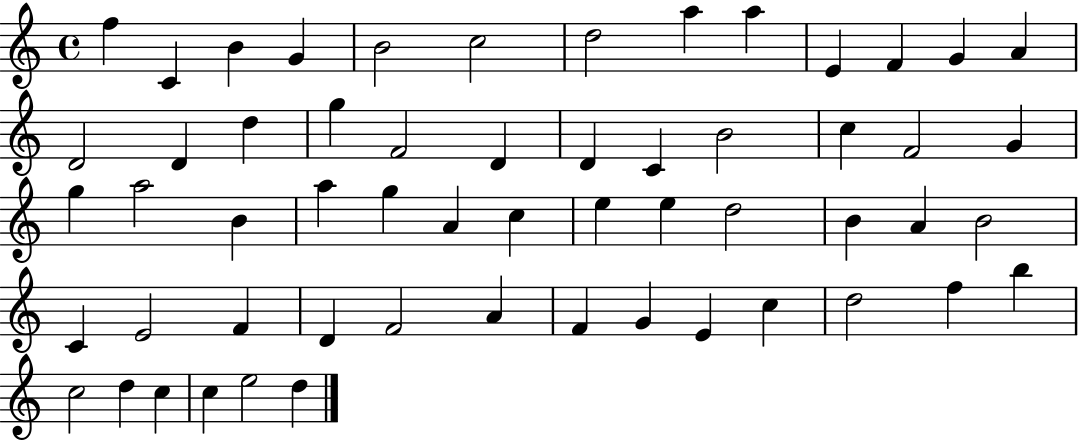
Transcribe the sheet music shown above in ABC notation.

X:1
T:
M:C
L:1/8
K:C
f2 C2 B2 G2 | B4 c4 | d4 a2 a2 | E2 F2 G2 A2 |
D4 D2 d2 | g2 F4 D2 | D2 C2 B4 | c2 F4 G2 |
g2 a4 B2 | a2 g2 A2 c2 | e2 e2 d4 | B2 A2 B4 |
C2 E4 F2 | D2 F4 A2 | F2 G2 E2 c2 | d4 f2 b2 |
c4 d2 c2 | c2 e4 d2 |]